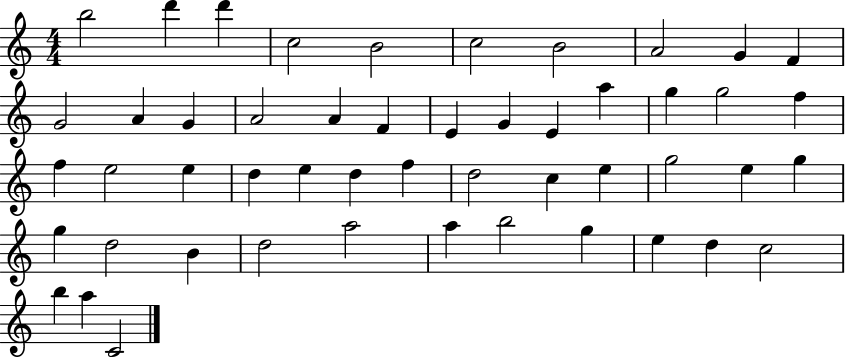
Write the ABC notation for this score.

X:1
T:
M:4/4
L:1/8
K:C
b4 d'2 d'2 | c4 B4 | c4 B4 | A4 G2 F2 |
G4 A2 G2 | A4 A2 F2 | E2 G2 E2 a2 | g2 g4 f2 |
f2 e4 e2 | d2 e2 d2 f2 | d4 c2 e2 | g4 e2 g2 |
g2 d4 B2 | d4 a4 | a2 b4 g2 | e2 d2 c4 |
b2 a2 C4 |]